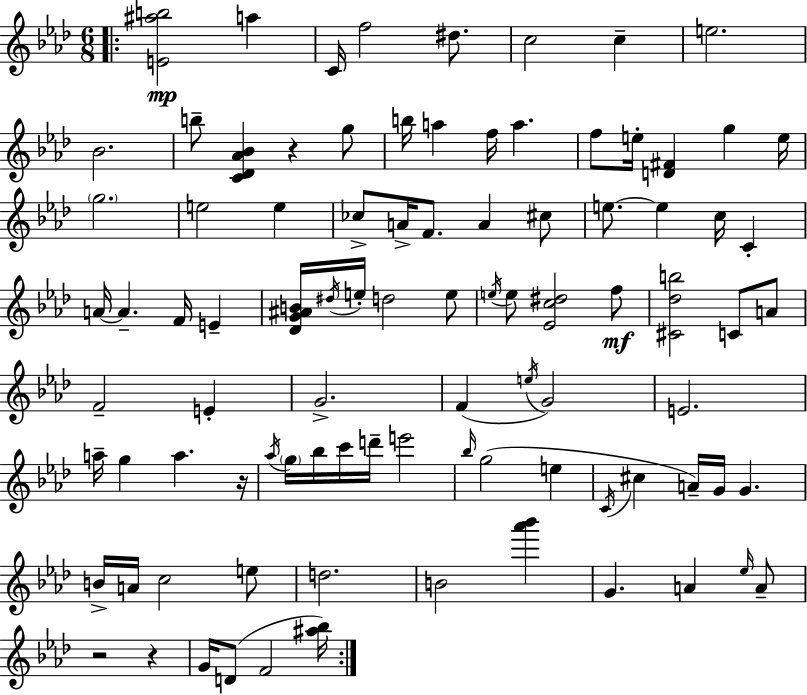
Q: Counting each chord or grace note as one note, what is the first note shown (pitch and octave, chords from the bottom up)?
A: [E4,A#5,B5]